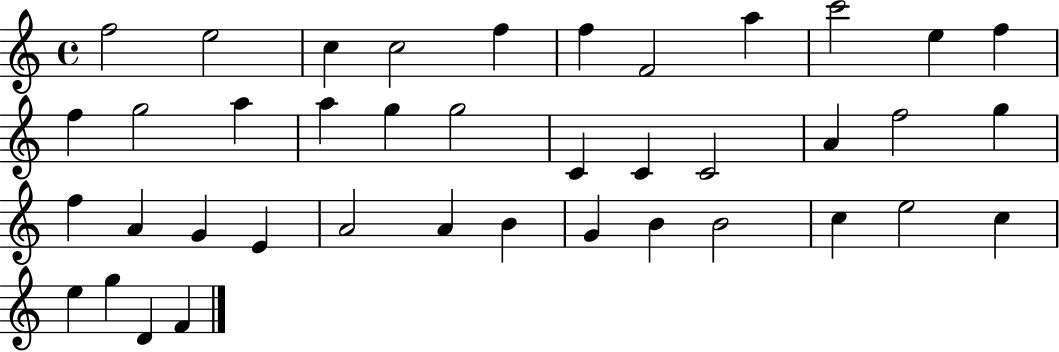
F5/h E5/h C5/q C5/h F5/q F5/q F4/h A5/q C6/h E5/q F5/q F5/q G5/h A5/q A5/q G5/q G5/h C4/q C4/q C4/h A4/q F5/h G5/q F5/q A4/q G4/q E4/q A4/h A4/q B4/q G4/q B4/q B4/h C5/q E5/h C5/q E5/q G5/q D4/q F4/q